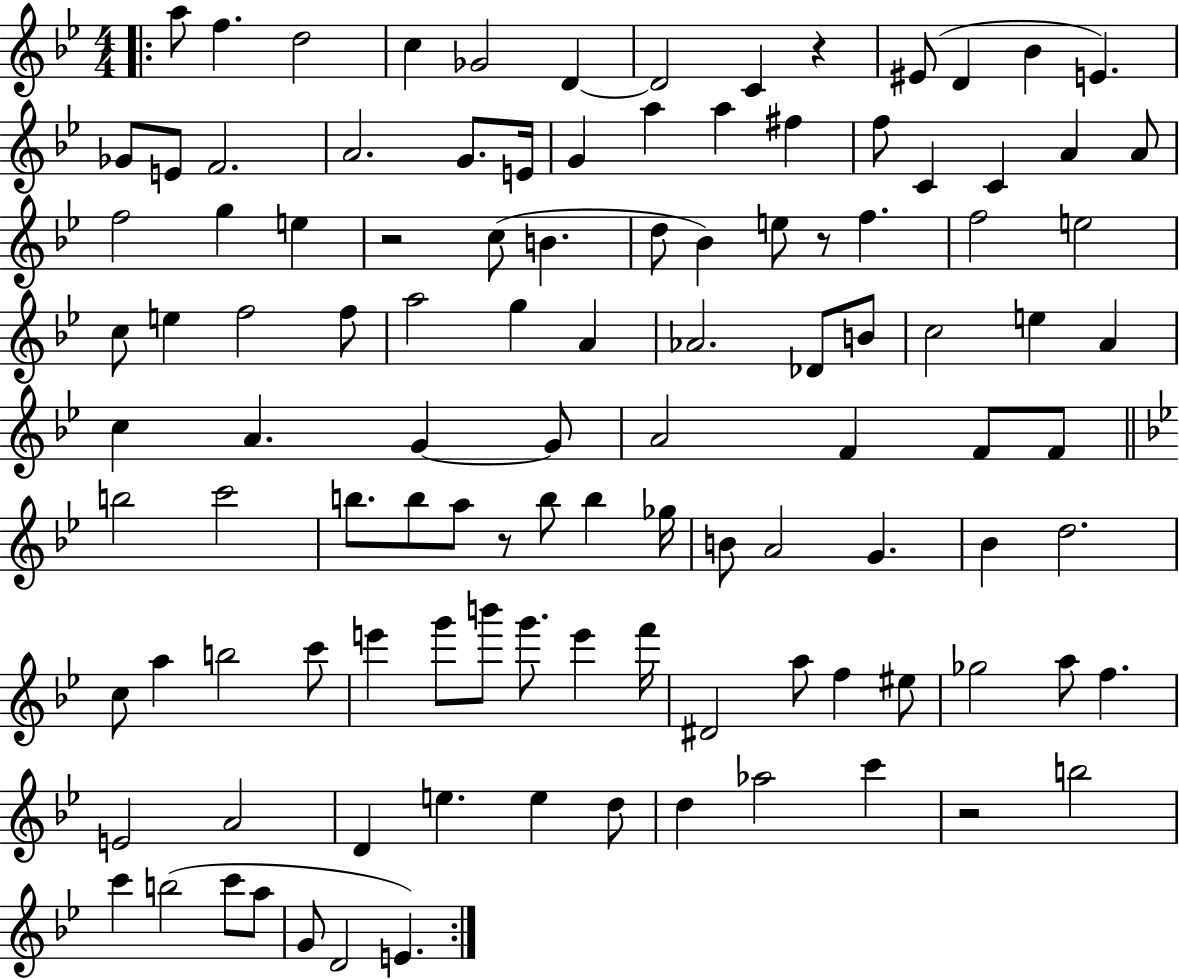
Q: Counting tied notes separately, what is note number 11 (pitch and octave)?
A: Bb4